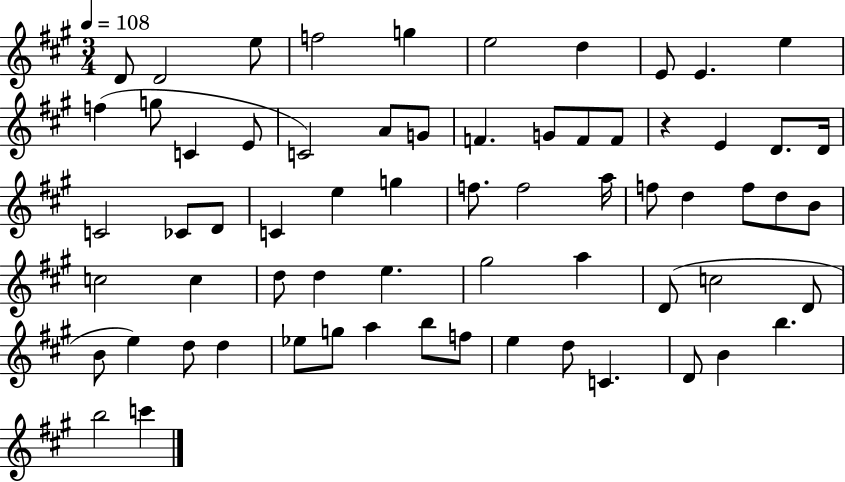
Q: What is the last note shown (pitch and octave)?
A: C6